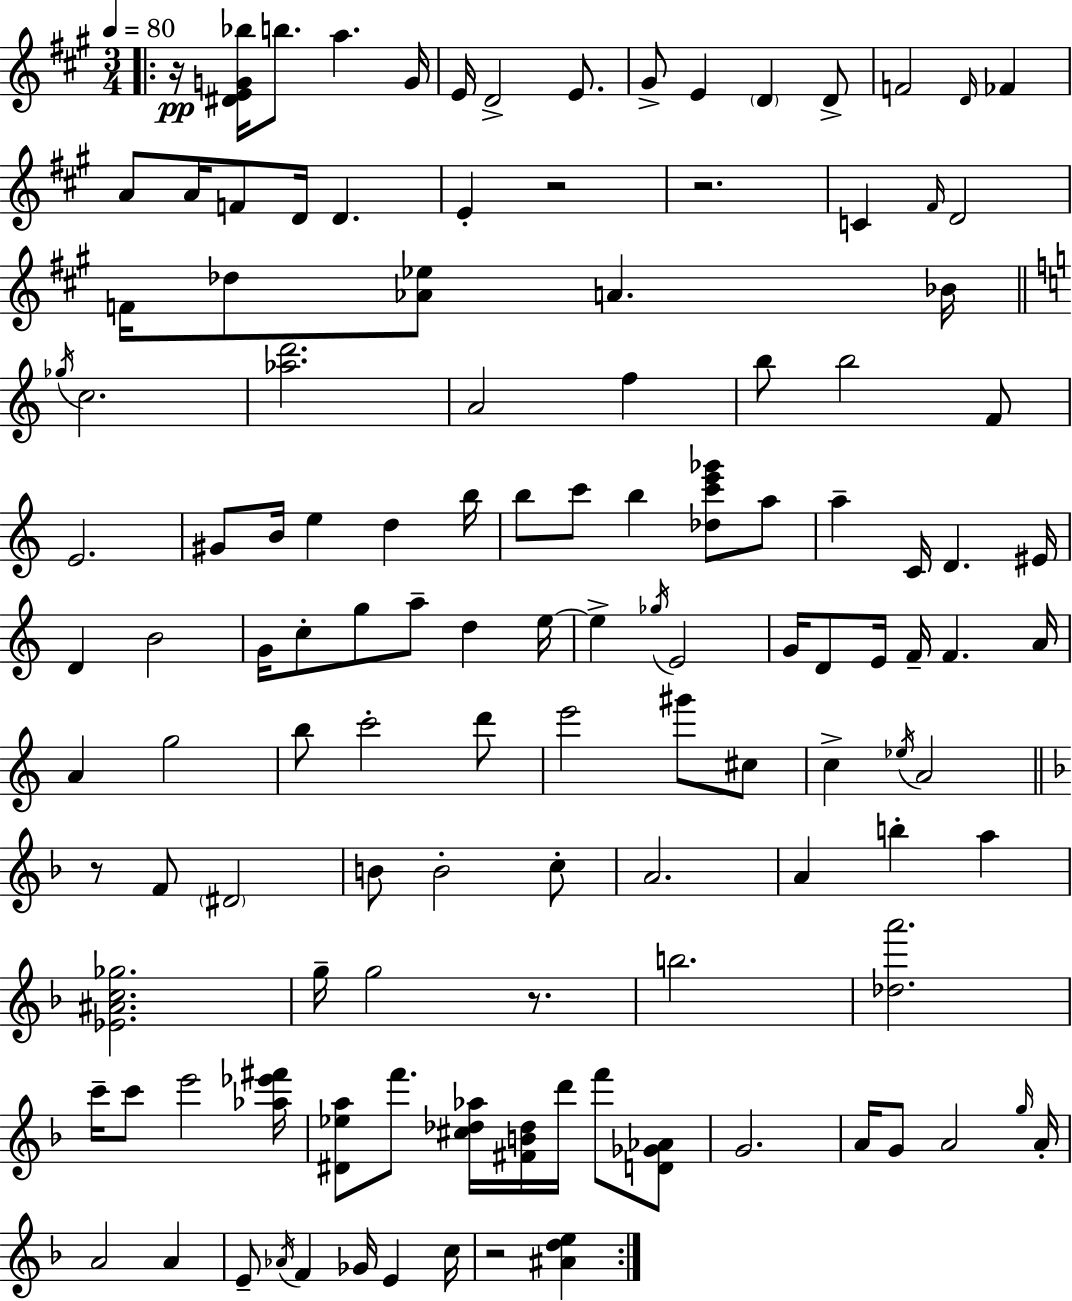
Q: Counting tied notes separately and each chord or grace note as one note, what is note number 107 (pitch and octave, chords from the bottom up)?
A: G4